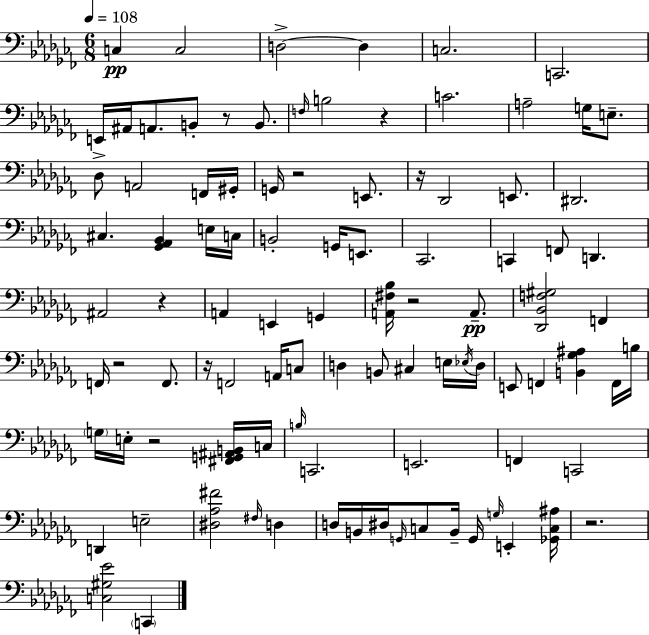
C3/q C3/h D3/h D3/q C3/h. C2/h. E2/s A#2/s A2/e. B2/e R/e B2/e. {F3/s} B3/h R/q C4/h. A3/h G3/s E3/e. Db3/e A2/h F2/s G#2/s G2/s R/h E2/e. R/s Db2/h E2/e. D#2/h. C#3/q. [Gb2,Ab2,Bb2]/q E3/s C3/s B2/h G2/s E2/e. Cb2/h. C2/q F2/e D2/q. A#2/h R/q A2/q E2/q G2/q [A2,F#3,Bb3]/s R/h A2/e. [Db2,Bb2,F3,G#3]/h F2/q F2/s R/h F2/e. R/s F2/h A2/s C3/e D3/q B2/e C#3/q E3/s {Eb3/s} D3/s E2/e F2/q [B2,Gb3,A#3]/q F2/s B3/s G3/s E3/s R/h [F#2,G2,A#2,B2]/s C3/s {B3/s} C2/h. E2/h. F2/q C2/h D2/q E3/h [D#3,Ab3,F#4]/h {F#3/s} D3/q D3/s B2/s D#3/s {G2/s} C3/e B2/s G2/s {G3/s} E2/q [Gb2,C3,A#3]/s R/h. [C3,G#3,Eb4]/h C2/q